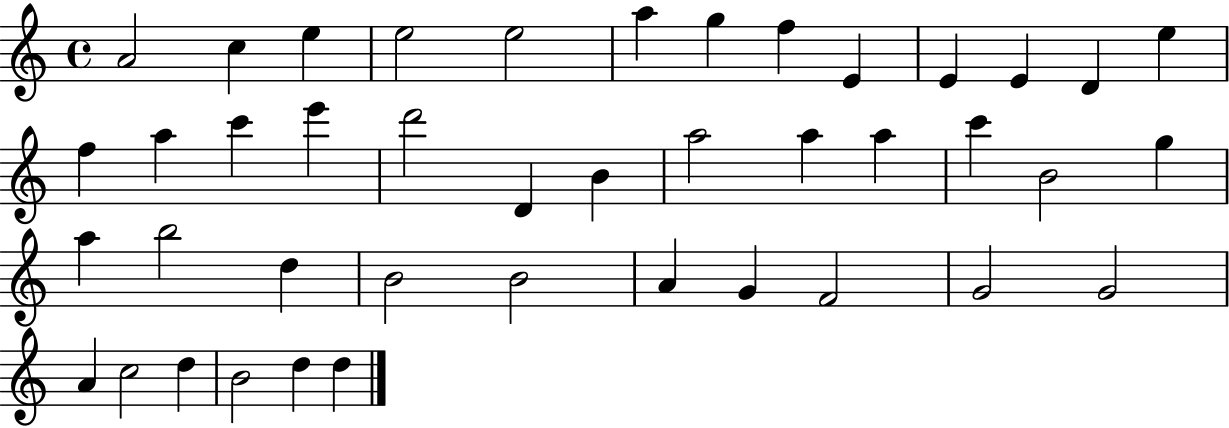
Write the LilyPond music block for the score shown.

{
  \clef treble
  \time 4/4
  \defaultTimeSignature
  \key c \major
  a'2 c''4 e''4 | e''2 e''2 | a''4 g''4 f''4 e'4 | e'4 e'4 d'4 e''4 | \break f''4 a''4 c'''4 e'''4 | d'''2 d'4 b'4 | a''2 a''4 a''4 | c'''4 b'2 g''4 | \break a''4 b''2 d''4 | b'2 b'2 | a'4 g'4 f'2 | g'2 g'2 | \break a'4 c''2 d''4 | b'2 d''4 d''4 | \bar "|."
}